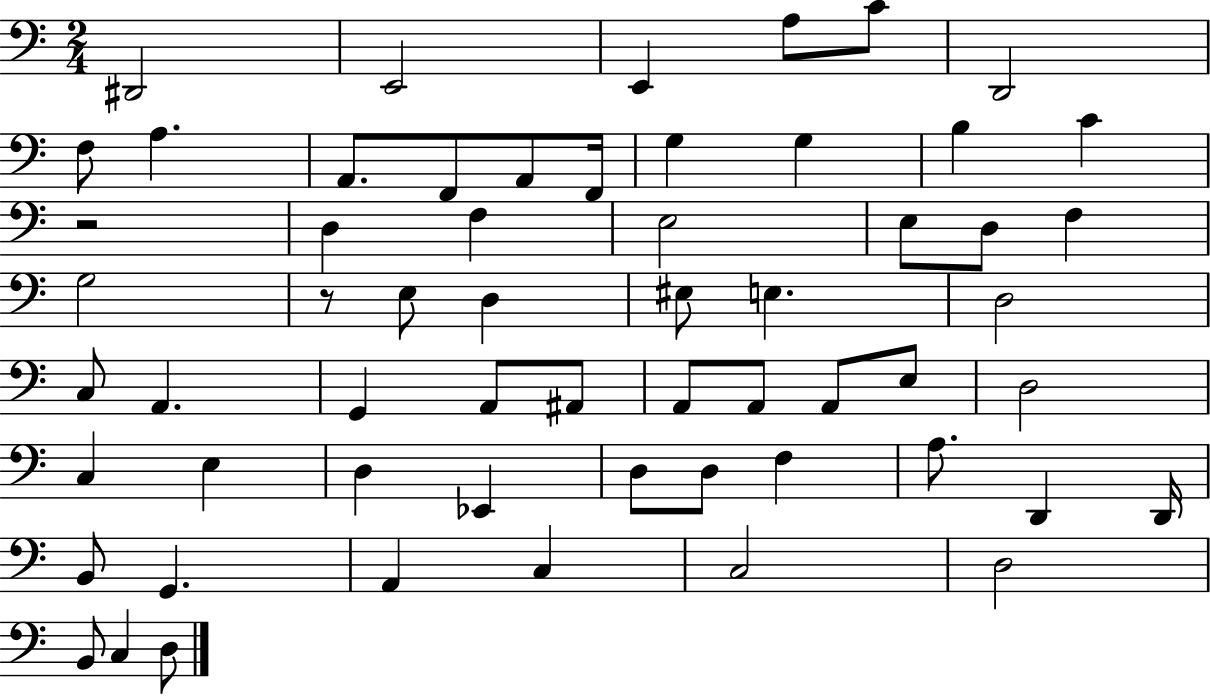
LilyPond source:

{
  \clef bass
  \numericTimeSignature
  \time 2/4
  \key c \major
  dis,2 | e,2 | e,4 a8 c'8 | d,2 | \break f8 a4. | a,8. f,8 a,8 f,16 | g4 g4 | b4 c'4 | \break r2 | d4 f4 | e2 | e8 d8 f4 | \break g2 | r8 e8 d4 | eis8 e4. | d2 | \break c8 a,4. | g,4 a,8 ais,8 | a,8 a,8 a,8 e8 | d2 | \break c4 e4 | d4 ees,4 | d8 d8 f4 | a8. d,4 d,16 | \break b,8 g,4. | a,4 c4 | c2 | d2 | \break b,8 c4 d8 | \bar "|."
}